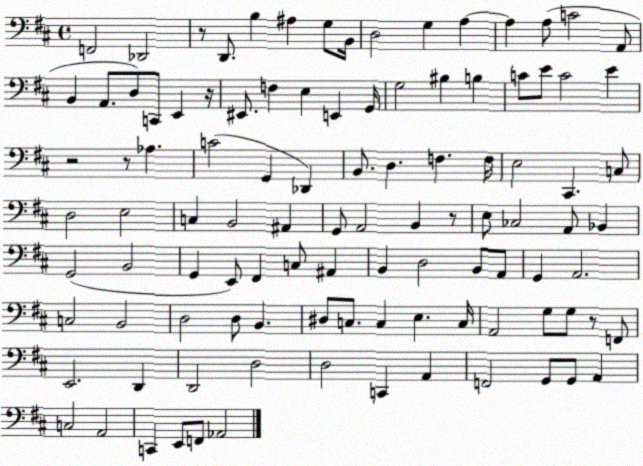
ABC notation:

X:1
T:
M:C
L:1/8
K:D clef=bass
=F,,4 _D,,4 | z D,,3/2 B,2 ^A,2 G, B,,/2 | D,4 G,2 A,2- | A,2 (A, =C4 A,, |
B,,2 A,,3/2 D,) =C,, E,,2 z/2 | ^E,,3/2 =F,2 =E,2 =E,,2 G,,/2 | G,4 ^B,2 =B,2 | =C E =C4 E2 |
z4 z _A,3 | (=C4 G,,2 _D,,2) | B,,3/2 D,3 =F,3 =F,/2 | E,4 C,,3 =C, |
D,4 E,4 | =C,2 B,,4 ^A,,2 | G,, A,,4 B,,2 z | E, _C,4 A,, _B,,2 |
(G,,4 B,,4 | G,,2 E,,) F,,2 =C, ^A,,2 | B,,2 D,4 B,, A,, | G,,2 A,,6 |
=C,4 B,,4 | D,4 D, B,,3 | ^D, =C,3/2 =C,2 E,3 =C,/2 | A,,4 G, G, z =F,, |
E,,6 D,,2 | D,,4 D,4 | D,4 =C,,2 A,,2 | =F,,4 G,, G,, A,,2 |
=C,4 A,,4 | =C,,2 E,, =F,, _A,,4 |]